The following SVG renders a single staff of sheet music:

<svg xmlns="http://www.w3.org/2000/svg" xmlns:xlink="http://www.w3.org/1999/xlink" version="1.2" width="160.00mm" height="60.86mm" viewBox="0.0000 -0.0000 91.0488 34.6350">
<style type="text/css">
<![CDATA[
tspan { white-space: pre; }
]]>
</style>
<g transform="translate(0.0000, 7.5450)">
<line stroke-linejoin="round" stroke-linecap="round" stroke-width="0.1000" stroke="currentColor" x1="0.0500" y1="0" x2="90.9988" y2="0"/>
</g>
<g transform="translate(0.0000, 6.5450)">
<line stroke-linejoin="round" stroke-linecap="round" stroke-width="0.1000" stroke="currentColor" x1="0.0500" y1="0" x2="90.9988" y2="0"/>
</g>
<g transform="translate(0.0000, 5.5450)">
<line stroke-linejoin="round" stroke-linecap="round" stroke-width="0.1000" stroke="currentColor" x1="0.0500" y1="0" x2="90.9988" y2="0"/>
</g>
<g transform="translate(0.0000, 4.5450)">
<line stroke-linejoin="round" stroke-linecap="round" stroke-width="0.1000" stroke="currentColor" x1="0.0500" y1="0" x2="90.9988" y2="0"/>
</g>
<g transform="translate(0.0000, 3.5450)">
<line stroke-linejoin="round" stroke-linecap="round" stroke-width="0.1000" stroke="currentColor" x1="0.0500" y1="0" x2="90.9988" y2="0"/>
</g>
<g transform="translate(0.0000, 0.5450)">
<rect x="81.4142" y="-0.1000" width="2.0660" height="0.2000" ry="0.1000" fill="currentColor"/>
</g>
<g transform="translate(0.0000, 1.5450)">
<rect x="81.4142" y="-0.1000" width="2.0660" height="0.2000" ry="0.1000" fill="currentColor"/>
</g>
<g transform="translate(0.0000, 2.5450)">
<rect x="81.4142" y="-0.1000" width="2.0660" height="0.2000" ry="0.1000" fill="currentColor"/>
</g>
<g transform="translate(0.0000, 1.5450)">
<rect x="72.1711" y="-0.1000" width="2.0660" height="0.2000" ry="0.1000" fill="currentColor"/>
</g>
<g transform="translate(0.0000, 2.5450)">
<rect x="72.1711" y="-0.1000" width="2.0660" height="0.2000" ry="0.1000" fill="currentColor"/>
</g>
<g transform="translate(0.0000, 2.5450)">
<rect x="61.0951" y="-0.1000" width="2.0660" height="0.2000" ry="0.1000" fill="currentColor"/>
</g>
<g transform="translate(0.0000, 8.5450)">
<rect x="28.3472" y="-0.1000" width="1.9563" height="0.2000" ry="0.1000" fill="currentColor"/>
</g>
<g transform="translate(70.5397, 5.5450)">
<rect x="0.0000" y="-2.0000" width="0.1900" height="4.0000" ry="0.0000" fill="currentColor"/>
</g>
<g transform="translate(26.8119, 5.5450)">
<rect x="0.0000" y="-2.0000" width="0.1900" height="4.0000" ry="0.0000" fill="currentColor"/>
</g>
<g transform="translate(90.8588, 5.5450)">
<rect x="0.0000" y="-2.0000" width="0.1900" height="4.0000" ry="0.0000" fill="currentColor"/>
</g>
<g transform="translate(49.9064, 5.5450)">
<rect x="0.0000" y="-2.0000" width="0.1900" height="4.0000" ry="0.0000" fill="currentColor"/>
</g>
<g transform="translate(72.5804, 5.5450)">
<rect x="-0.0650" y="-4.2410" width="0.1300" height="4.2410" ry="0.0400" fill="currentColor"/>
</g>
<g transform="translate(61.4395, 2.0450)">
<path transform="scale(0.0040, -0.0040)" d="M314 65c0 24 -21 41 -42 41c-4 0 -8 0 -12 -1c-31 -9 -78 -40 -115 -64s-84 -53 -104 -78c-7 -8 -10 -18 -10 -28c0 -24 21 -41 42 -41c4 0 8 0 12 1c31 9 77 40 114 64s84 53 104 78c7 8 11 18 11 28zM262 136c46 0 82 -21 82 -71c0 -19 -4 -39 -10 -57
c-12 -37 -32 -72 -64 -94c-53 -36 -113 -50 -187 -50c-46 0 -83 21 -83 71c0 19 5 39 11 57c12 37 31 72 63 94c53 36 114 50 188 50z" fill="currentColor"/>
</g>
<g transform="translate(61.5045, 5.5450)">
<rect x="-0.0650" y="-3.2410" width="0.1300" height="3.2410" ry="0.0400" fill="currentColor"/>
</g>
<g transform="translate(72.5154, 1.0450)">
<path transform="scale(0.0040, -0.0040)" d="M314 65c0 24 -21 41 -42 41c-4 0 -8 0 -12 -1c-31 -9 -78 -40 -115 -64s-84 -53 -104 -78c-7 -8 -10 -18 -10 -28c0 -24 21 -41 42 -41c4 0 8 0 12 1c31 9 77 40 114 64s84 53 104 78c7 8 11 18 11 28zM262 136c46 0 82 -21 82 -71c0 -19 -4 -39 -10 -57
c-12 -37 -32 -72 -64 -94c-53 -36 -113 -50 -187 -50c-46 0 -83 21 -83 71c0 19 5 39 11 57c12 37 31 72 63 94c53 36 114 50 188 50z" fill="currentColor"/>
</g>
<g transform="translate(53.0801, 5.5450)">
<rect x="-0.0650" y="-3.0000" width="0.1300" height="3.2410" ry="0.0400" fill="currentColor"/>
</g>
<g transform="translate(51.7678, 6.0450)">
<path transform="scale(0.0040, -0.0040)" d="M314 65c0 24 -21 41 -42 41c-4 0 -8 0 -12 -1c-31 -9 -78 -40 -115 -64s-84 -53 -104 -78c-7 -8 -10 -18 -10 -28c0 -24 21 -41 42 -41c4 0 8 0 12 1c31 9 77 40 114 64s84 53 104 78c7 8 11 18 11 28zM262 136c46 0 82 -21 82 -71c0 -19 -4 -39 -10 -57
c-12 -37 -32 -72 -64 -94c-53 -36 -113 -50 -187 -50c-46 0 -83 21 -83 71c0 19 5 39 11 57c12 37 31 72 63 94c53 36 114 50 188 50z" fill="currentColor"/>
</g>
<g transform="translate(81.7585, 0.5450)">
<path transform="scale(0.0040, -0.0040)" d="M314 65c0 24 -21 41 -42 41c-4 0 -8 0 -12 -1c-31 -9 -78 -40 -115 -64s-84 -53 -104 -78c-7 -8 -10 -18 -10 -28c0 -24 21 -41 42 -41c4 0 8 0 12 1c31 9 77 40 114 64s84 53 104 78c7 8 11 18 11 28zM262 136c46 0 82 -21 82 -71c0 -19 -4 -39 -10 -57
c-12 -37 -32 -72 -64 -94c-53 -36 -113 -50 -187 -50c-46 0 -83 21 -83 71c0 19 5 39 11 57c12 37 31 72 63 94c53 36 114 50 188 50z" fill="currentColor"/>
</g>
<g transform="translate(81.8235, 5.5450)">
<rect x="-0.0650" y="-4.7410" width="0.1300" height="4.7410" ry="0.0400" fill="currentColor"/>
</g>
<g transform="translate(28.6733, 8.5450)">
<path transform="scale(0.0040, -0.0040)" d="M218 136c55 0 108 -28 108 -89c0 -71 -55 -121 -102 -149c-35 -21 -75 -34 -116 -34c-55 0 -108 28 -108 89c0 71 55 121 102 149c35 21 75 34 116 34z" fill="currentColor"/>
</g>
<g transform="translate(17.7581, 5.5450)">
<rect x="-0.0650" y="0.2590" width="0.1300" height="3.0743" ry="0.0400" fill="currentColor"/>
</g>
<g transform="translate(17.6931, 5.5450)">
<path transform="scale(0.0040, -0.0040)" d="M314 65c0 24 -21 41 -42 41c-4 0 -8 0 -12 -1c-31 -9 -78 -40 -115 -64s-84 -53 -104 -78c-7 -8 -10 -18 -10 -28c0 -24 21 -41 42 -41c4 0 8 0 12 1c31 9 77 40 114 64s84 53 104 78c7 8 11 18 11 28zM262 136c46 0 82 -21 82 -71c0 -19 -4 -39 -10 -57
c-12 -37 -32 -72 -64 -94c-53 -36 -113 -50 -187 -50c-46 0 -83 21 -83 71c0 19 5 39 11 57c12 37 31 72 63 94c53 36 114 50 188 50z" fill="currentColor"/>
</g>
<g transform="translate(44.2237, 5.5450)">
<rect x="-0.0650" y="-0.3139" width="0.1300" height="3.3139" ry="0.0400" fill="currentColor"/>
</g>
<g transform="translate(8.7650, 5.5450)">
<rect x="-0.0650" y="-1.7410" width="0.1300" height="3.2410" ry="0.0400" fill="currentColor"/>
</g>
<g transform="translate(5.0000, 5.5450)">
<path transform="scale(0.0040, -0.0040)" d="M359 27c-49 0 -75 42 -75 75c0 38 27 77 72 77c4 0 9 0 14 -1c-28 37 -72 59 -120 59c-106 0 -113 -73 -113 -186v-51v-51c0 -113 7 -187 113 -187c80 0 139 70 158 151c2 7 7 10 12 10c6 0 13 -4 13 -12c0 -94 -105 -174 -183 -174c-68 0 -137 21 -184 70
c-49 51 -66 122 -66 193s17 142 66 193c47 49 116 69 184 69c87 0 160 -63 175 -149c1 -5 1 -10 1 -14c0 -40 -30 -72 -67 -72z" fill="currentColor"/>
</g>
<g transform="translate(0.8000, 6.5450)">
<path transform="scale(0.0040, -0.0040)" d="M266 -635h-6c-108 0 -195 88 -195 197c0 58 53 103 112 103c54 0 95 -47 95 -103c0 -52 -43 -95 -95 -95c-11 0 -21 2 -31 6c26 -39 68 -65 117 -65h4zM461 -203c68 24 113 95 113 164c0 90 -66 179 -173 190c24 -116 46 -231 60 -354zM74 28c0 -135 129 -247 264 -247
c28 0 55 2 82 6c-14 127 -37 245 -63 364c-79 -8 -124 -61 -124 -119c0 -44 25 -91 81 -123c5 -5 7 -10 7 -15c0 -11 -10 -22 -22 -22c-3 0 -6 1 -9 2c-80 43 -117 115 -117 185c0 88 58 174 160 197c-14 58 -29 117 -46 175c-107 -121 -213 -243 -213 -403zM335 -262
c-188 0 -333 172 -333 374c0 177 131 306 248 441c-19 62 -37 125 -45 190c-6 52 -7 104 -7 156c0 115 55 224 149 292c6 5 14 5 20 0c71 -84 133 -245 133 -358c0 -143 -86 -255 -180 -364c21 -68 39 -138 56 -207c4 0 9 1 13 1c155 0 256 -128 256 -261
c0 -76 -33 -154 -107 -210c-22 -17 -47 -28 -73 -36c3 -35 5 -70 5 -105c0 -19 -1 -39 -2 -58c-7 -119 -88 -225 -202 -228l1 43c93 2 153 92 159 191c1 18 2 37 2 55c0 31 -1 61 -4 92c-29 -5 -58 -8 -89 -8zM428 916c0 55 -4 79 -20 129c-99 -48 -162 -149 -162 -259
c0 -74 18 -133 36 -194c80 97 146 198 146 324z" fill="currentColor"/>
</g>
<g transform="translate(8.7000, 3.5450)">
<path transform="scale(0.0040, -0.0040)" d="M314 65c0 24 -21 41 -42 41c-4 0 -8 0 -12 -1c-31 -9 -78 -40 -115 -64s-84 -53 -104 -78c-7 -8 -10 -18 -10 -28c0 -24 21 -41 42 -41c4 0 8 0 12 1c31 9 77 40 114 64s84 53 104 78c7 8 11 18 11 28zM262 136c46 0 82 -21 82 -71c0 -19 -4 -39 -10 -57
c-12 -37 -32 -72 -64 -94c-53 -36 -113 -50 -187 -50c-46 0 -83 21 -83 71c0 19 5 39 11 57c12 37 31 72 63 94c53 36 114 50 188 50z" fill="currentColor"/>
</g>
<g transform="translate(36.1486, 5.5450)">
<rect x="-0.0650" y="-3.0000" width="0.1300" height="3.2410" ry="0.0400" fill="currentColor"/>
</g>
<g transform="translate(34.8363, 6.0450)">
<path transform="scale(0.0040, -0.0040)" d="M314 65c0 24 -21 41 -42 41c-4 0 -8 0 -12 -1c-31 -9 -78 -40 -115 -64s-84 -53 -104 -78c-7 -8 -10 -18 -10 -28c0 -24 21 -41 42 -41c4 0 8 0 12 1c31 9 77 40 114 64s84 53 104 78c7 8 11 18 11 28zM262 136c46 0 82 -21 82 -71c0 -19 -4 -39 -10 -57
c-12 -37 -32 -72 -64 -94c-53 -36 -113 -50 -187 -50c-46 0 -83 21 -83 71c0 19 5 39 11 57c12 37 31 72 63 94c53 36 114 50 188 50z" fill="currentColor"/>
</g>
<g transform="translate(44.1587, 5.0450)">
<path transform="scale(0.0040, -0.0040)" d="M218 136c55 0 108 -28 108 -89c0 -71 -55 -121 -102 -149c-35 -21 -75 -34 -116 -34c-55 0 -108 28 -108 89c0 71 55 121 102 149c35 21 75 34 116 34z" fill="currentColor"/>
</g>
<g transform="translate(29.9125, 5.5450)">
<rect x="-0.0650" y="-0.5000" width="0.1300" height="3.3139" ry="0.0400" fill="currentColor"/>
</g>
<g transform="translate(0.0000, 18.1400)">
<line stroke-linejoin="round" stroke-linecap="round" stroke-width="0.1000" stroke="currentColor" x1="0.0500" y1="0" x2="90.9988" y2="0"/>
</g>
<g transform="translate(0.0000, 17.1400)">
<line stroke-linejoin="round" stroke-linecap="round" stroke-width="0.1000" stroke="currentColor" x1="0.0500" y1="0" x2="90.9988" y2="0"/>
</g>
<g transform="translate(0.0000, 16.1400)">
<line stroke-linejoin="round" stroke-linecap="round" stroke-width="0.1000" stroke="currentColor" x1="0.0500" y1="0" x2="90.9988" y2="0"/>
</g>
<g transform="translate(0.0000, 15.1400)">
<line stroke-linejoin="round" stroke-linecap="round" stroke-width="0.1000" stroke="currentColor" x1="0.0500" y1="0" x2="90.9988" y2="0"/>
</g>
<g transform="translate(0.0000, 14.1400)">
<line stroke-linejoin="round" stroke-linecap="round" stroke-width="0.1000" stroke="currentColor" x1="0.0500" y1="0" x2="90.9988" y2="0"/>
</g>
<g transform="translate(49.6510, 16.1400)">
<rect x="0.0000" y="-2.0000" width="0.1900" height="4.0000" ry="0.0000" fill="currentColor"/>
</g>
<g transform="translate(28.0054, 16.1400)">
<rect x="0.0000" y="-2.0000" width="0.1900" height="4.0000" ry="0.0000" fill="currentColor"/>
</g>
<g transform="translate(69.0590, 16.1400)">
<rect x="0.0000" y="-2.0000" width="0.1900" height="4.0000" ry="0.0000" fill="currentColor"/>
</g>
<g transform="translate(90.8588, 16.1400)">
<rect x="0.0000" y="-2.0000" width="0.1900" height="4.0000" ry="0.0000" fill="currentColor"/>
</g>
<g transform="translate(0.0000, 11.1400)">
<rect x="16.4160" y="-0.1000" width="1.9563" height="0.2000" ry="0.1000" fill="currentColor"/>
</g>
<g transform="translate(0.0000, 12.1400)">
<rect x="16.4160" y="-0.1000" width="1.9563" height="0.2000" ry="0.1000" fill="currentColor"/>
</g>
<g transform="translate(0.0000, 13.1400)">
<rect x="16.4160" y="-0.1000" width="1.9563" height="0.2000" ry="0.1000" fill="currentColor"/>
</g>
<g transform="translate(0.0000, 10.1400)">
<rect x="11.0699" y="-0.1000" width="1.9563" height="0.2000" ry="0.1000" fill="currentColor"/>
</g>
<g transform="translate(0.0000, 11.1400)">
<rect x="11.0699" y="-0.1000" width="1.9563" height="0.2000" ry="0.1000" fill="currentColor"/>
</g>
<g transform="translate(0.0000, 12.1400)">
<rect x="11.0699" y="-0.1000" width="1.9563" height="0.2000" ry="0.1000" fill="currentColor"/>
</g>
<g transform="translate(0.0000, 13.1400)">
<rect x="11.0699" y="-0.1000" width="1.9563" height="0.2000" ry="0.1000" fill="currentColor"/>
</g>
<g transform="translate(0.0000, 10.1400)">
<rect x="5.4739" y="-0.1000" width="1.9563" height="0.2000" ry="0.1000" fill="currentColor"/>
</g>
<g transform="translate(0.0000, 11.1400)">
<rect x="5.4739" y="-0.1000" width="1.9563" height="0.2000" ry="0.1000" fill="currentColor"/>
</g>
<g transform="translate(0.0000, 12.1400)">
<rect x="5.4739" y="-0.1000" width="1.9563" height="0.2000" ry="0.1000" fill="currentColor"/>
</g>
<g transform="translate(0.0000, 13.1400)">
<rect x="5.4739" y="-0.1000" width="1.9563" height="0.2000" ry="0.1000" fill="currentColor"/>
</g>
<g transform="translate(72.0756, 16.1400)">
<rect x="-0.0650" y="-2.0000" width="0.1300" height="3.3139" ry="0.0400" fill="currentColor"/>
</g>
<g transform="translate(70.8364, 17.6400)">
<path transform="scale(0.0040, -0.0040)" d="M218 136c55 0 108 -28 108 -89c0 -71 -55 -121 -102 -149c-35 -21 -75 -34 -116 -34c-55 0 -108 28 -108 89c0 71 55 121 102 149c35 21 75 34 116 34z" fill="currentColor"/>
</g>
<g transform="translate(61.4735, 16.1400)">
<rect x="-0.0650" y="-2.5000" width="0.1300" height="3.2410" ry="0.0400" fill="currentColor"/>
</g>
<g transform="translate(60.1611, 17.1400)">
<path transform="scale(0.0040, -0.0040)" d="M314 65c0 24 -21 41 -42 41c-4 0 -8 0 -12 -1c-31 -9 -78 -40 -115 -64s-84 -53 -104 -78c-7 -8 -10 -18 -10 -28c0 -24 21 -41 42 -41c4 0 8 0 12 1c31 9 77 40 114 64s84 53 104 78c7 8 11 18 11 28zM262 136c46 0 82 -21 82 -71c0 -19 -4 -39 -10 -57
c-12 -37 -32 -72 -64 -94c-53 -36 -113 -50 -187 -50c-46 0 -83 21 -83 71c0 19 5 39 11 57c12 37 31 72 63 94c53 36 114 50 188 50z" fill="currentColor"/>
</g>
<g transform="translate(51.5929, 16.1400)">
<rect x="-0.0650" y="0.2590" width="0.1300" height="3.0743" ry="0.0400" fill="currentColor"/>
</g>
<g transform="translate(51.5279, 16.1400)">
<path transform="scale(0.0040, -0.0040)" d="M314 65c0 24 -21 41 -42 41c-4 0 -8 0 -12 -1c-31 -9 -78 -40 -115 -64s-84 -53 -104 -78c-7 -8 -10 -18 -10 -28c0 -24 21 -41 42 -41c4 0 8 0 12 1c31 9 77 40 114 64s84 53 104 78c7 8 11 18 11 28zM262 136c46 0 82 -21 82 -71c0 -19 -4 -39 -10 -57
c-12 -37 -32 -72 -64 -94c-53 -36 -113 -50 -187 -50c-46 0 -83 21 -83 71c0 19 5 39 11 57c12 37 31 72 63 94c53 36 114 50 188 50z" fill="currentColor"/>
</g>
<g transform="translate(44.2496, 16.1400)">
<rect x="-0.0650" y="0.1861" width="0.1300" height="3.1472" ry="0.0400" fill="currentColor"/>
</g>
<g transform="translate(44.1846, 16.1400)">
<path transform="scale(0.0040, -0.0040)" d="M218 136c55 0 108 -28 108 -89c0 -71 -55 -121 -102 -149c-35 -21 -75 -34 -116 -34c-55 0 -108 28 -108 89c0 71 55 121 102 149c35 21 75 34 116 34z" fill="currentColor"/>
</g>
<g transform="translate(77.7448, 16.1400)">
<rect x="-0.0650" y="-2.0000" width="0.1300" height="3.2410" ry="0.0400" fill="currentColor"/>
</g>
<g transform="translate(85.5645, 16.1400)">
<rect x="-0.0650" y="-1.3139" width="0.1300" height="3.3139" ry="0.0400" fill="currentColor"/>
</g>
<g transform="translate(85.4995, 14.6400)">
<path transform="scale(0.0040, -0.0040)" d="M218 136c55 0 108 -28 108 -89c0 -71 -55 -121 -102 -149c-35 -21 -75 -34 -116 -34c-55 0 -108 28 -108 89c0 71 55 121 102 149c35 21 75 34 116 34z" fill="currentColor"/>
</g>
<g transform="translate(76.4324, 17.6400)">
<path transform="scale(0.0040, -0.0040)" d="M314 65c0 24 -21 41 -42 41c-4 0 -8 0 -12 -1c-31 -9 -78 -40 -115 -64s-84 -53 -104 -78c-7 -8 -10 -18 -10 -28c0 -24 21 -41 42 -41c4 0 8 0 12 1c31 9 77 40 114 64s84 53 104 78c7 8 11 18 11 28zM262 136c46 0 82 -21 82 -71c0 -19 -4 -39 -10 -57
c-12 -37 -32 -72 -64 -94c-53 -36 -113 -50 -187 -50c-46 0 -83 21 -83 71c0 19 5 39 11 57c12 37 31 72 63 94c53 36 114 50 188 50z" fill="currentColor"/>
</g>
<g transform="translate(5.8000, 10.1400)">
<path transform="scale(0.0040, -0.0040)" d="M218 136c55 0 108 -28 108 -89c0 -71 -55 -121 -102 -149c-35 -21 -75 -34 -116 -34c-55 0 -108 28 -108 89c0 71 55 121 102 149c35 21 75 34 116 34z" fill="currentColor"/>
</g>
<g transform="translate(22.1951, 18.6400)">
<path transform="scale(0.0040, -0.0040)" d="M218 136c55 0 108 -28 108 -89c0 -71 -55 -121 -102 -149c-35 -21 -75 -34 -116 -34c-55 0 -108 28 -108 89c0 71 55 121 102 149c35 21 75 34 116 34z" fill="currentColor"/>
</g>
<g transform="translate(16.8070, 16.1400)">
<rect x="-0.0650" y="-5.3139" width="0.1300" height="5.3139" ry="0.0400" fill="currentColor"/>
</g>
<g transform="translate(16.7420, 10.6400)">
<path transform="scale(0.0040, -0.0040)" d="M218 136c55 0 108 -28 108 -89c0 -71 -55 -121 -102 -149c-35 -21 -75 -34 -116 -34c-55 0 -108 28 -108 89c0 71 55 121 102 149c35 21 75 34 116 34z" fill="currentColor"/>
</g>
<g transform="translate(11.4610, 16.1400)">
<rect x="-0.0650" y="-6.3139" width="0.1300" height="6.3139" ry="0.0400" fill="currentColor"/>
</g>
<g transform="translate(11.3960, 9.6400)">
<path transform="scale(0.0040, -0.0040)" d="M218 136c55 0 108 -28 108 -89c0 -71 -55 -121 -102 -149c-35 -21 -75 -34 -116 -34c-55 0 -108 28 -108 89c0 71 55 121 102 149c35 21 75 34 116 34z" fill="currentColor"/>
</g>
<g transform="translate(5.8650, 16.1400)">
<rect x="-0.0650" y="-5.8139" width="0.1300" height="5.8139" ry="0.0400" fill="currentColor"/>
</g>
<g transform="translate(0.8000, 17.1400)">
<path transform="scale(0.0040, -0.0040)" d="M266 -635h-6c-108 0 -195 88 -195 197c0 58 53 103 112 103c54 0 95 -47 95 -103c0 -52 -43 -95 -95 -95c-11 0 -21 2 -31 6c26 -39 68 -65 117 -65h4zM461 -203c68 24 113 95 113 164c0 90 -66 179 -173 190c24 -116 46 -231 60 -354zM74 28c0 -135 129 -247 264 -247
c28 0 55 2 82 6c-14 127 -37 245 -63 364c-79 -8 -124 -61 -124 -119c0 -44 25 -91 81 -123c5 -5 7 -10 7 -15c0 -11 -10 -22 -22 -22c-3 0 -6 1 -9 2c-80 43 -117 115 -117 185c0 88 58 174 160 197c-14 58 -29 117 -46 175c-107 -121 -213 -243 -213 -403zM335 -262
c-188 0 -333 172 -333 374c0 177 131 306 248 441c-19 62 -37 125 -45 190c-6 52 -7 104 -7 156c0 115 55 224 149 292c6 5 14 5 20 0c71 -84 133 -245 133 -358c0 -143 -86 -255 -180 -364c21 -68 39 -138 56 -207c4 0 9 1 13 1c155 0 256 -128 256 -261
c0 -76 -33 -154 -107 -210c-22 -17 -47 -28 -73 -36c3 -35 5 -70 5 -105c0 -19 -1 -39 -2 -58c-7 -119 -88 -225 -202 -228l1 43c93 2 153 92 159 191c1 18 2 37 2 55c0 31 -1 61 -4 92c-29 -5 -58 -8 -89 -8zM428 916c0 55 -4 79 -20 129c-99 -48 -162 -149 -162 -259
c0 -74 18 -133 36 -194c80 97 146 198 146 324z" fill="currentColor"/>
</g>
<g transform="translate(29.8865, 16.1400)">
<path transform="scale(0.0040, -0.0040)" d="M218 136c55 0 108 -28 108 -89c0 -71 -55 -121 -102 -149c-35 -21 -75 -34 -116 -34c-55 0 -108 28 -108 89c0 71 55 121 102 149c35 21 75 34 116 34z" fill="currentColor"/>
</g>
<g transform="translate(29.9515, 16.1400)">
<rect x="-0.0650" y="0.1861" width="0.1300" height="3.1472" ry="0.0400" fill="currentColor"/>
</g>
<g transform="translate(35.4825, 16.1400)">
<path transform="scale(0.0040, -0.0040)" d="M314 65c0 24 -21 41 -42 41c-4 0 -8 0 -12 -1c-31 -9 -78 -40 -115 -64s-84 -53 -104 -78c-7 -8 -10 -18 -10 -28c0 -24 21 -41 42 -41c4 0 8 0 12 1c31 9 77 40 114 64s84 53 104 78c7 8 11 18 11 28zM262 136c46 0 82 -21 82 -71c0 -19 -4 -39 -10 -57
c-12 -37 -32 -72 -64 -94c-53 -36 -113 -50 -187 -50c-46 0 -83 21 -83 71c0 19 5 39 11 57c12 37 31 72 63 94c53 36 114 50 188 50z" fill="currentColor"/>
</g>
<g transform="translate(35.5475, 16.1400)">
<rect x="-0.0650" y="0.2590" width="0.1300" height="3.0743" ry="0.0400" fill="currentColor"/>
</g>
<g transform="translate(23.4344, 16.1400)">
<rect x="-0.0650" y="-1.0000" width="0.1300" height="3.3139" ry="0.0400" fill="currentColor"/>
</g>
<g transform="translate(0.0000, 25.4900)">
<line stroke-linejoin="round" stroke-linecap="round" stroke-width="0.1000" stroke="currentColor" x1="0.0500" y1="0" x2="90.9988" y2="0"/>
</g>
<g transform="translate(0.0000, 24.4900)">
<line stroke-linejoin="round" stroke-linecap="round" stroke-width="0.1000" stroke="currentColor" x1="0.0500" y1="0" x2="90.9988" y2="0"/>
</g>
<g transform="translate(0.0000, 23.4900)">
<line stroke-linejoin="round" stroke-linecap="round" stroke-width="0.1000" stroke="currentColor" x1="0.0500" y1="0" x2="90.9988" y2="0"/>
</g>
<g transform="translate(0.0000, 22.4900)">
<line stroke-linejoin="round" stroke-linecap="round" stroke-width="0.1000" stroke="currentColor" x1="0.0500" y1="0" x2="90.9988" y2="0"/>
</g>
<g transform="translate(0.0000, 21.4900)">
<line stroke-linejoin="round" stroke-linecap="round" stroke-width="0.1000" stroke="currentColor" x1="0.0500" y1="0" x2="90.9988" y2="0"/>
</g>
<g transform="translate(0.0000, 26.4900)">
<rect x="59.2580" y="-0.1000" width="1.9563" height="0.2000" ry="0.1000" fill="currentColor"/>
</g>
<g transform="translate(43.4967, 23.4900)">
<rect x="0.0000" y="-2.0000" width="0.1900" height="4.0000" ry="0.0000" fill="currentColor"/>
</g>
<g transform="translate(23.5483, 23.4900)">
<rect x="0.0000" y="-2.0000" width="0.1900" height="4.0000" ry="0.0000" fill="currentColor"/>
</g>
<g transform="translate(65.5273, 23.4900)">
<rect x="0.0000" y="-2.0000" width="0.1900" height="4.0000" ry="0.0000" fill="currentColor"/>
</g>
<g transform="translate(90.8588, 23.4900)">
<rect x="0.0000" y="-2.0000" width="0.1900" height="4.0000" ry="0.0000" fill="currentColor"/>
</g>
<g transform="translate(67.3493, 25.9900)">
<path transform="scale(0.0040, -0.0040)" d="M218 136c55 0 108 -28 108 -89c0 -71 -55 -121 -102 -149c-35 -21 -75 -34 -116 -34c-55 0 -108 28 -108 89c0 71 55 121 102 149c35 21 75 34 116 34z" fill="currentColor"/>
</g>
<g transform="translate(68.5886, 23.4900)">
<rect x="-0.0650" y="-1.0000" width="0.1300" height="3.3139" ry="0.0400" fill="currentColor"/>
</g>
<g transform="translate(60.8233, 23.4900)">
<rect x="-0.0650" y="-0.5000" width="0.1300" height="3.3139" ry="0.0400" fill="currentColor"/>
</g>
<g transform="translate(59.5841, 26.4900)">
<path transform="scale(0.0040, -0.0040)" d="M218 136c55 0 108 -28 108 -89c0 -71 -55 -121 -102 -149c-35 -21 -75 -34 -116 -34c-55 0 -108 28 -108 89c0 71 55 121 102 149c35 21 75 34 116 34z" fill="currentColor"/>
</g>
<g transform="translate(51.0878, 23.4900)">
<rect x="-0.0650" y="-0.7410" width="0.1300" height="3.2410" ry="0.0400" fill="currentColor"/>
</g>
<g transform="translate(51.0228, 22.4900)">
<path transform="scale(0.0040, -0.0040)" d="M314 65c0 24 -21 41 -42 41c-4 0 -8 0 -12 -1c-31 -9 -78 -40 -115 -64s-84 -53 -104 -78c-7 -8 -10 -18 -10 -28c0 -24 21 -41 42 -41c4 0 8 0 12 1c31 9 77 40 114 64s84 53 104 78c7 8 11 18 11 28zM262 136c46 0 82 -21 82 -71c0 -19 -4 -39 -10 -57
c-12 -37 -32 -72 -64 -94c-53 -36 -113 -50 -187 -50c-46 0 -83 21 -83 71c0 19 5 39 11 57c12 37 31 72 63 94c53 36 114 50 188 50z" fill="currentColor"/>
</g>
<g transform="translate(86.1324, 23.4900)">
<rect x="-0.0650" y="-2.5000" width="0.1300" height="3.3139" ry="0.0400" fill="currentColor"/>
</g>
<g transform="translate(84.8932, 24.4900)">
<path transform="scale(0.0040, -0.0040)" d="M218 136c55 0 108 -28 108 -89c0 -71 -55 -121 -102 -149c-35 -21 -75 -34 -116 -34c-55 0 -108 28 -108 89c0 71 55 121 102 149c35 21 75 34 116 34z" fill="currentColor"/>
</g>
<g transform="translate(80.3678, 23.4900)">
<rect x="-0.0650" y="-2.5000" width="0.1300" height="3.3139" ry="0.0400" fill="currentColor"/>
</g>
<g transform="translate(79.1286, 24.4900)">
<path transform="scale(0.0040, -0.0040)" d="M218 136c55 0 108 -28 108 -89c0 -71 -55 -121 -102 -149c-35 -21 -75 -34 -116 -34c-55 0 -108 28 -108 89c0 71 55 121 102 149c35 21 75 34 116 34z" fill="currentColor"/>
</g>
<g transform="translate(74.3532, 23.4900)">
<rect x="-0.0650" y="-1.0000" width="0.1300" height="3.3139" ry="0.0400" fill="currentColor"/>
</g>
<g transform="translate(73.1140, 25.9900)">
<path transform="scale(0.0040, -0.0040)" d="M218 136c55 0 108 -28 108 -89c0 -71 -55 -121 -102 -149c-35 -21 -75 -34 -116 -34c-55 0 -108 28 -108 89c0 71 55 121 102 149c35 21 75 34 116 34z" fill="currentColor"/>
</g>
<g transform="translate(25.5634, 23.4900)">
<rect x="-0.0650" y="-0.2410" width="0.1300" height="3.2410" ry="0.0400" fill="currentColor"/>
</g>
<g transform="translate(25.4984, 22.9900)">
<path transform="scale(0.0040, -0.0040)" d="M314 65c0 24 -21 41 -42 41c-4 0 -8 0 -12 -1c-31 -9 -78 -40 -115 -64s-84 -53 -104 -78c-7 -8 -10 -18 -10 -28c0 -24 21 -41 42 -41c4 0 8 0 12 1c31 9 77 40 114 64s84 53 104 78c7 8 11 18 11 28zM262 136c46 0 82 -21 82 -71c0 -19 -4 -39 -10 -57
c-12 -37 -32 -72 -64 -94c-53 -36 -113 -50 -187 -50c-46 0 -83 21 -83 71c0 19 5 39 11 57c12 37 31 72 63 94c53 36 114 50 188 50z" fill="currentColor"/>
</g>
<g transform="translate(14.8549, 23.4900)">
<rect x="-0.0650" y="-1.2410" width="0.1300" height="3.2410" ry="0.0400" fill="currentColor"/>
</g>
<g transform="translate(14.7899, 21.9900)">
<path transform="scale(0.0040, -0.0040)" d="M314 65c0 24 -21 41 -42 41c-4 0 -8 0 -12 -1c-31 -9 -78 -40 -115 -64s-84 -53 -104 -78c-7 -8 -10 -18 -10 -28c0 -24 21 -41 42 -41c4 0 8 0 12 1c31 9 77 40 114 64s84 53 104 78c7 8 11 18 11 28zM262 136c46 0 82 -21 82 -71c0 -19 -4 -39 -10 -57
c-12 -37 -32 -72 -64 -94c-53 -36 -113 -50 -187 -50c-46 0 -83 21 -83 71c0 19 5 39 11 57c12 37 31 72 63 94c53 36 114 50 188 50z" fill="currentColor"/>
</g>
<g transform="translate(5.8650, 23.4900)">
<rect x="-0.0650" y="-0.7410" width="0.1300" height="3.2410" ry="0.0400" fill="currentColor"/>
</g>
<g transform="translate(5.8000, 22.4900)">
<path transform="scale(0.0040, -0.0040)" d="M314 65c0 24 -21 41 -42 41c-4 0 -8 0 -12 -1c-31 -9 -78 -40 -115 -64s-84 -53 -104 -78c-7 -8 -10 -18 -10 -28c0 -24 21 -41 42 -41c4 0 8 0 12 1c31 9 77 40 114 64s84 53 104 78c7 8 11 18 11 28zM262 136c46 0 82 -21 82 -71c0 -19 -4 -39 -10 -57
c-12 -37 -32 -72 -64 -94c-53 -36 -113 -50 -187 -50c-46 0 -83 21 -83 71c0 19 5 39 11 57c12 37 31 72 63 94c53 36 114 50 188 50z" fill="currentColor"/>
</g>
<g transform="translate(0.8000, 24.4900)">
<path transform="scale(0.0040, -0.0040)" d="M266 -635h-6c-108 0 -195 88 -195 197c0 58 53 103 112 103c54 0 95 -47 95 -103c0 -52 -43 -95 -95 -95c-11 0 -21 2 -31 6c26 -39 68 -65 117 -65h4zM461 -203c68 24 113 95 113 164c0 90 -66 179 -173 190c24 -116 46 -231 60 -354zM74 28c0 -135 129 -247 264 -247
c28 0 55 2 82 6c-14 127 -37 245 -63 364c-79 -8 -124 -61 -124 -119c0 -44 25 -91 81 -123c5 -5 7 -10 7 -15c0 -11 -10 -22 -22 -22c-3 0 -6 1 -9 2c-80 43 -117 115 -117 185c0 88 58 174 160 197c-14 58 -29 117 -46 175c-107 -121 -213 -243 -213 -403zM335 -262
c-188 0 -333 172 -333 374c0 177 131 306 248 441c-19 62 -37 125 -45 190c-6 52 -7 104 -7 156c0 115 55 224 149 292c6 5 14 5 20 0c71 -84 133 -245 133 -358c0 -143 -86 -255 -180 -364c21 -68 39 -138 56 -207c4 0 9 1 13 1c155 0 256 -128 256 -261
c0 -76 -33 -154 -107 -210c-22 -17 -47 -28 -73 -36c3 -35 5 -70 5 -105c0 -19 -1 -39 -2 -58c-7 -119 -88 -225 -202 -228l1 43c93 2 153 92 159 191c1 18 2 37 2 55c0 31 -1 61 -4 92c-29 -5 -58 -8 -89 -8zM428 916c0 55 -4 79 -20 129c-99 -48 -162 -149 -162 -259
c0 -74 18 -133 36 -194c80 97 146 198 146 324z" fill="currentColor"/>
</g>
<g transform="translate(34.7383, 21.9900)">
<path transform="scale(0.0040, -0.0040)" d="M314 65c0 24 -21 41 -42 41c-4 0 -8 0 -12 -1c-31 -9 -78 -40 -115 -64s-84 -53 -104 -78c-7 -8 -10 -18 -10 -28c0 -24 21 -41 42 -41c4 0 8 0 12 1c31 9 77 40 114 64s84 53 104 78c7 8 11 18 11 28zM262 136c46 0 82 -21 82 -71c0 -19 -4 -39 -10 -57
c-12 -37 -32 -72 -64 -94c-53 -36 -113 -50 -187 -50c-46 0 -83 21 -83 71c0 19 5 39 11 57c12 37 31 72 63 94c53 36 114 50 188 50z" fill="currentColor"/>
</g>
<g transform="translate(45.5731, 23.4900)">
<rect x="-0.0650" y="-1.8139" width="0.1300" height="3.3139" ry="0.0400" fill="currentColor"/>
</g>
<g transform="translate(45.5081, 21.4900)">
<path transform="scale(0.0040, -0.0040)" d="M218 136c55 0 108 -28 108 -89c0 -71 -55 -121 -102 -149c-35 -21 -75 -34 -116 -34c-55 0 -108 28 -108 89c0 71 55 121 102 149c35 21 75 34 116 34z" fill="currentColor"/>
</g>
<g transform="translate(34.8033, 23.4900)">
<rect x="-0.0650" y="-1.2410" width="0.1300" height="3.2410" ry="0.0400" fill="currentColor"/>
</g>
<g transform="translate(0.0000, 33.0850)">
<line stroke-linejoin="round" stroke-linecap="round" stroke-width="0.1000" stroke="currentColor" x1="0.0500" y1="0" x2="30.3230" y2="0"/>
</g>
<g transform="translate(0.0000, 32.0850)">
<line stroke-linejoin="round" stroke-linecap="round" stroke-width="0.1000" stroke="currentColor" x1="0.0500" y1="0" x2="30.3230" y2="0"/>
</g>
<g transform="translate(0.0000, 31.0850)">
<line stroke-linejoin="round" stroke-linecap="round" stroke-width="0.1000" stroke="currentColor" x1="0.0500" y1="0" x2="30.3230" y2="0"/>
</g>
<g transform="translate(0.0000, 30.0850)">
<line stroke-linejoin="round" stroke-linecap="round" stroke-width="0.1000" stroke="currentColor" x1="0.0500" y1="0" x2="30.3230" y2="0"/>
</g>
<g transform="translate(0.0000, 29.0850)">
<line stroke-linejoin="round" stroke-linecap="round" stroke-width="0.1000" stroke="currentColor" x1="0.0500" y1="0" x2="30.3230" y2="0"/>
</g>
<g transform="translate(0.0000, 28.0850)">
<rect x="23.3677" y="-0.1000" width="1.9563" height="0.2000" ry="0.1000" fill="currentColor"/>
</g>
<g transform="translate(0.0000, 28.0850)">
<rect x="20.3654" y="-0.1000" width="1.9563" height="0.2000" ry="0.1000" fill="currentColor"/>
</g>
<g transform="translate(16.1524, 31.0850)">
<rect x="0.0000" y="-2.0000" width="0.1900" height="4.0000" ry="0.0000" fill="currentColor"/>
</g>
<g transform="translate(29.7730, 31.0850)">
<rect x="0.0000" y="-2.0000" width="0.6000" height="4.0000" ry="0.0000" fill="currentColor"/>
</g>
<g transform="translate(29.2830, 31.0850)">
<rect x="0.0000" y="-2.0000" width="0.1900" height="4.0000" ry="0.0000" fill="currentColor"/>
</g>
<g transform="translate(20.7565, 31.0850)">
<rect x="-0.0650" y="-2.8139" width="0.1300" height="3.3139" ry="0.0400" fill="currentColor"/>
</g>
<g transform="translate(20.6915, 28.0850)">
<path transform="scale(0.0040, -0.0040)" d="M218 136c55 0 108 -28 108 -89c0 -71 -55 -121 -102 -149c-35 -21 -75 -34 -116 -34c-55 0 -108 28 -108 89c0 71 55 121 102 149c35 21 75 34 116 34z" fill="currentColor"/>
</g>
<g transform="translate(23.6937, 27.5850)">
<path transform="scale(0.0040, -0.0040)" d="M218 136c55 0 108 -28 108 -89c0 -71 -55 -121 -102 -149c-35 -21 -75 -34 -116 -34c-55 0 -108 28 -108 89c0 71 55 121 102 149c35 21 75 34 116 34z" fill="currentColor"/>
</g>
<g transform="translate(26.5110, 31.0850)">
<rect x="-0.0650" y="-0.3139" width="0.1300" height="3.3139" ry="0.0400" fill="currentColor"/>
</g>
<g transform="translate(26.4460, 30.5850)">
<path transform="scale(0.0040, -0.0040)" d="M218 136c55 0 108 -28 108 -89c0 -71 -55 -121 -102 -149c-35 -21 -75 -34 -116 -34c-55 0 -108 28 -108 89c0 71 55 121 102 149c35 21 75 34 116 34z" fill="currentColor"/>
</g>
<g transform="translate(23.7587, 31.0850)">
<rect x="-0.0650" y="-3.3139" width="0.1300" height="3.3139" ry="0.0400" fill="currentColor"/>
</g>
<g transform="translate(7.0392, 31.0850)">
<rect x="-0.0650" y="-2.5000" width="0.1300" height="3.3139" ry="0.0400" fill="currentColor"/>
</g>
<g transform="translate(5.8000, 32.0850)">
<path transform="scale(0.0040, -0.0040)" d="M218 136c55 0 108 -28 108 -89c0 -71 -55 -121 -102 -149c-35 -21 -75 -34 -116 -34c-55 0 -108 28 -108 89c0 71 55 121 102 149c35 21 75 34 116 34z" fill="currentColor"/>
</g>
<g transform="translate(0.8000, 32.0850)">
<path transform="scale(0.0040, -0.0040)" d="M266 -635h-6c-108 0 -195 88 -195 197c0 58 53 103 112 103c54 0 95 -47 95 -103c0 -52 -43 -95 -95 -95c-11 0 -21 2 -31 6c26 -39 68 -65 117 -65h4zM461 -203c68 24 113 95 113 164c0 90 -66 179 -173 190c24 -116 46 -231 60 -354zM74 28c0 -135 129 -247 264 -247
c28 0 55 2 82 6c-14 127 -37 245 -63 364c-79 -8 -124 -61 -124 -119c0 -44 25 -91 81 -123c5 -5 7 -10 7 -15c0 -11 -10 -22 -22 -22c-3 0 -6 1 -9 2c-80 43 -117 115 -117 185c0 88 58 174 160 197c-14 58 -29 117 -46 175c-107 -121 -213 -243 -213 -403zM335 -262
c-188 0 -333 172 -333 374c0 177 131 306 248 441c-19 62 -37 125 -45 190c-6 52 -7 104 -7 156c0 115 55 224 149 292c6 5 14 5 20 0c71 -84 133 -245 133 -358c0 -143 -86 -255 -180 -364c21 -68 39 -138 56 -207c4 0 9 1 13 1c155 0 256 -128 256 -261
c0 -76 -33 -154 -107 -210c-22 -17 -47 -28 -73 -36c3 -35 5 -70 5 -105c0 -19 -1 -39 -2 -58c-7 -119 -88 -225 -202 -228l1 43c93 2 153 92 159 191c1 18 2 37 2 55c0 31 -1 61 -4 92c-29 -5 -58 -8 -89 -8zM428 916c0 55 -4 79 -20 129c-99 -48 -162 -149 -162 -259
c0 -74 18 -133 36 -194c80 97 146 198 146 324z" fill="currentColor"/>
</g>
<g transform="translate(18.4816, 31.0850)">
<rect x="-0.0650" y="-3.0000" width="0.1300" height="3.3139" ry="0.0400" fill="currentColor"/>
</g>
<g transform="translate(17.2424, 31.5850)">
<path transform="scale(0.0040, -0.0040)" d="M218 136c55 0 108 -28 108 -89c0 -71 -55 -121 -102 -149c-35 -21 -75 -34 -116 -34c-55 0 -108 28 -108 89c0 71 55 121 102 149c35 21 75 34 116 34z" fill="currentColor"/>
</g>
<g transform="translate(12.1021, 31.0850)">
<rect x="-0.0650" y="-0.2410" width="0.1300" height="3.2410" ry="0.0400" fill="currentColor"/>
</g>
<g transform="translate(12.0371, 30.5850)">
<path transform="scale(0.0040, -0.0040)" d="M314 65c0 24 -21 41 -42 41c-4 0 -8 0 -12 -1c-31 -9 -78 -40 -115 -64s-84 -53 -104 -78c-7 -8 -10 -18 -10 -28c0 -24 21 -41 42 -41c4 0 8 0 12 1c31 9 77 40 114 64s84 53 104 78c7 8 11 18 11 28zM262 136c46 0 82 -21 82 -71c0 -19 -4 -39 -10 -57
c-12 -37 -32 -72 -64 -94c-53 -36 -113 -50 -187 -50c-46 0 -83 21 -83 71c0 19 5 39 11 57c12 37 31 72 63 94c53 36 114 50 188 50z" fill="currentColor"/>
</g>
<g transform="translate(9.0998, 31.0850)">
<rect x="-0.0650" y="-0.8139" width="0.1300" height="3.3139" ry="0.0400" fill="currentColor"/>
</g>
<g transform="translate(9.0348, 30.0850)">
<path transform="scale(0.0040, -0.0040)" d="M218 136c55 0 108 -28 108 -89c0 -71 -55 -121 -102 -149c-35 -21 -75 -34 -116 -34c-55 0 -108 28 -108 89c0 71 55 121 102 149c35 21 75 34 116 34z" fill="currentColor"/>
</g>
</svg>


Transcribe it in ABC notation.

X:1
T:
M:C
L:1/8
K:C
f4 B4 | C2 A4 c2 | A4 b4 | d'4 e'4 |
g'2 a'2 f'2 D2 | B2 B4 B2 | B4 G4 | F2 F4 e2 |
d4 e4 | c4 e4 | f2 d4 C2 | D2 D2 G2 G2 |
G2 d2 c4 | A2 a2 b2 c2 |]